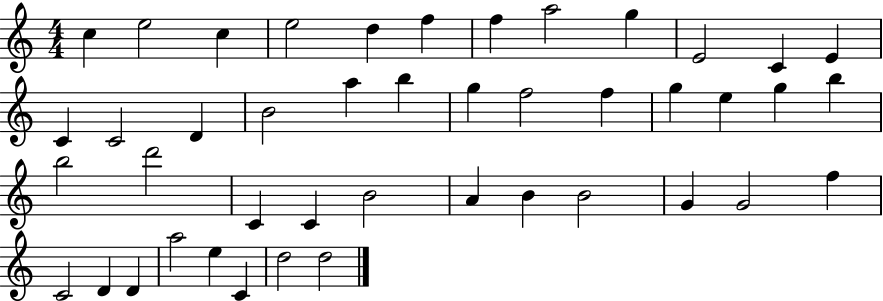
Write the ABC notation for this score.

X:1
T:
M:4/4
L:1/8
K:C
c2 e4 c2 | e4 d2 f2 | f2 a4 g2 | E4 C2 E2 |
C2 C4 D2 | B4 a2 b2 | g2 f4 f2 | g2 e2 g2 b2 |
b4 d'4 | C2 C2 B4 | A2 B2 B4 | G2 G4 f2 |
C4 D2 D2 | a4 e2 C2 | d4 d4 |]